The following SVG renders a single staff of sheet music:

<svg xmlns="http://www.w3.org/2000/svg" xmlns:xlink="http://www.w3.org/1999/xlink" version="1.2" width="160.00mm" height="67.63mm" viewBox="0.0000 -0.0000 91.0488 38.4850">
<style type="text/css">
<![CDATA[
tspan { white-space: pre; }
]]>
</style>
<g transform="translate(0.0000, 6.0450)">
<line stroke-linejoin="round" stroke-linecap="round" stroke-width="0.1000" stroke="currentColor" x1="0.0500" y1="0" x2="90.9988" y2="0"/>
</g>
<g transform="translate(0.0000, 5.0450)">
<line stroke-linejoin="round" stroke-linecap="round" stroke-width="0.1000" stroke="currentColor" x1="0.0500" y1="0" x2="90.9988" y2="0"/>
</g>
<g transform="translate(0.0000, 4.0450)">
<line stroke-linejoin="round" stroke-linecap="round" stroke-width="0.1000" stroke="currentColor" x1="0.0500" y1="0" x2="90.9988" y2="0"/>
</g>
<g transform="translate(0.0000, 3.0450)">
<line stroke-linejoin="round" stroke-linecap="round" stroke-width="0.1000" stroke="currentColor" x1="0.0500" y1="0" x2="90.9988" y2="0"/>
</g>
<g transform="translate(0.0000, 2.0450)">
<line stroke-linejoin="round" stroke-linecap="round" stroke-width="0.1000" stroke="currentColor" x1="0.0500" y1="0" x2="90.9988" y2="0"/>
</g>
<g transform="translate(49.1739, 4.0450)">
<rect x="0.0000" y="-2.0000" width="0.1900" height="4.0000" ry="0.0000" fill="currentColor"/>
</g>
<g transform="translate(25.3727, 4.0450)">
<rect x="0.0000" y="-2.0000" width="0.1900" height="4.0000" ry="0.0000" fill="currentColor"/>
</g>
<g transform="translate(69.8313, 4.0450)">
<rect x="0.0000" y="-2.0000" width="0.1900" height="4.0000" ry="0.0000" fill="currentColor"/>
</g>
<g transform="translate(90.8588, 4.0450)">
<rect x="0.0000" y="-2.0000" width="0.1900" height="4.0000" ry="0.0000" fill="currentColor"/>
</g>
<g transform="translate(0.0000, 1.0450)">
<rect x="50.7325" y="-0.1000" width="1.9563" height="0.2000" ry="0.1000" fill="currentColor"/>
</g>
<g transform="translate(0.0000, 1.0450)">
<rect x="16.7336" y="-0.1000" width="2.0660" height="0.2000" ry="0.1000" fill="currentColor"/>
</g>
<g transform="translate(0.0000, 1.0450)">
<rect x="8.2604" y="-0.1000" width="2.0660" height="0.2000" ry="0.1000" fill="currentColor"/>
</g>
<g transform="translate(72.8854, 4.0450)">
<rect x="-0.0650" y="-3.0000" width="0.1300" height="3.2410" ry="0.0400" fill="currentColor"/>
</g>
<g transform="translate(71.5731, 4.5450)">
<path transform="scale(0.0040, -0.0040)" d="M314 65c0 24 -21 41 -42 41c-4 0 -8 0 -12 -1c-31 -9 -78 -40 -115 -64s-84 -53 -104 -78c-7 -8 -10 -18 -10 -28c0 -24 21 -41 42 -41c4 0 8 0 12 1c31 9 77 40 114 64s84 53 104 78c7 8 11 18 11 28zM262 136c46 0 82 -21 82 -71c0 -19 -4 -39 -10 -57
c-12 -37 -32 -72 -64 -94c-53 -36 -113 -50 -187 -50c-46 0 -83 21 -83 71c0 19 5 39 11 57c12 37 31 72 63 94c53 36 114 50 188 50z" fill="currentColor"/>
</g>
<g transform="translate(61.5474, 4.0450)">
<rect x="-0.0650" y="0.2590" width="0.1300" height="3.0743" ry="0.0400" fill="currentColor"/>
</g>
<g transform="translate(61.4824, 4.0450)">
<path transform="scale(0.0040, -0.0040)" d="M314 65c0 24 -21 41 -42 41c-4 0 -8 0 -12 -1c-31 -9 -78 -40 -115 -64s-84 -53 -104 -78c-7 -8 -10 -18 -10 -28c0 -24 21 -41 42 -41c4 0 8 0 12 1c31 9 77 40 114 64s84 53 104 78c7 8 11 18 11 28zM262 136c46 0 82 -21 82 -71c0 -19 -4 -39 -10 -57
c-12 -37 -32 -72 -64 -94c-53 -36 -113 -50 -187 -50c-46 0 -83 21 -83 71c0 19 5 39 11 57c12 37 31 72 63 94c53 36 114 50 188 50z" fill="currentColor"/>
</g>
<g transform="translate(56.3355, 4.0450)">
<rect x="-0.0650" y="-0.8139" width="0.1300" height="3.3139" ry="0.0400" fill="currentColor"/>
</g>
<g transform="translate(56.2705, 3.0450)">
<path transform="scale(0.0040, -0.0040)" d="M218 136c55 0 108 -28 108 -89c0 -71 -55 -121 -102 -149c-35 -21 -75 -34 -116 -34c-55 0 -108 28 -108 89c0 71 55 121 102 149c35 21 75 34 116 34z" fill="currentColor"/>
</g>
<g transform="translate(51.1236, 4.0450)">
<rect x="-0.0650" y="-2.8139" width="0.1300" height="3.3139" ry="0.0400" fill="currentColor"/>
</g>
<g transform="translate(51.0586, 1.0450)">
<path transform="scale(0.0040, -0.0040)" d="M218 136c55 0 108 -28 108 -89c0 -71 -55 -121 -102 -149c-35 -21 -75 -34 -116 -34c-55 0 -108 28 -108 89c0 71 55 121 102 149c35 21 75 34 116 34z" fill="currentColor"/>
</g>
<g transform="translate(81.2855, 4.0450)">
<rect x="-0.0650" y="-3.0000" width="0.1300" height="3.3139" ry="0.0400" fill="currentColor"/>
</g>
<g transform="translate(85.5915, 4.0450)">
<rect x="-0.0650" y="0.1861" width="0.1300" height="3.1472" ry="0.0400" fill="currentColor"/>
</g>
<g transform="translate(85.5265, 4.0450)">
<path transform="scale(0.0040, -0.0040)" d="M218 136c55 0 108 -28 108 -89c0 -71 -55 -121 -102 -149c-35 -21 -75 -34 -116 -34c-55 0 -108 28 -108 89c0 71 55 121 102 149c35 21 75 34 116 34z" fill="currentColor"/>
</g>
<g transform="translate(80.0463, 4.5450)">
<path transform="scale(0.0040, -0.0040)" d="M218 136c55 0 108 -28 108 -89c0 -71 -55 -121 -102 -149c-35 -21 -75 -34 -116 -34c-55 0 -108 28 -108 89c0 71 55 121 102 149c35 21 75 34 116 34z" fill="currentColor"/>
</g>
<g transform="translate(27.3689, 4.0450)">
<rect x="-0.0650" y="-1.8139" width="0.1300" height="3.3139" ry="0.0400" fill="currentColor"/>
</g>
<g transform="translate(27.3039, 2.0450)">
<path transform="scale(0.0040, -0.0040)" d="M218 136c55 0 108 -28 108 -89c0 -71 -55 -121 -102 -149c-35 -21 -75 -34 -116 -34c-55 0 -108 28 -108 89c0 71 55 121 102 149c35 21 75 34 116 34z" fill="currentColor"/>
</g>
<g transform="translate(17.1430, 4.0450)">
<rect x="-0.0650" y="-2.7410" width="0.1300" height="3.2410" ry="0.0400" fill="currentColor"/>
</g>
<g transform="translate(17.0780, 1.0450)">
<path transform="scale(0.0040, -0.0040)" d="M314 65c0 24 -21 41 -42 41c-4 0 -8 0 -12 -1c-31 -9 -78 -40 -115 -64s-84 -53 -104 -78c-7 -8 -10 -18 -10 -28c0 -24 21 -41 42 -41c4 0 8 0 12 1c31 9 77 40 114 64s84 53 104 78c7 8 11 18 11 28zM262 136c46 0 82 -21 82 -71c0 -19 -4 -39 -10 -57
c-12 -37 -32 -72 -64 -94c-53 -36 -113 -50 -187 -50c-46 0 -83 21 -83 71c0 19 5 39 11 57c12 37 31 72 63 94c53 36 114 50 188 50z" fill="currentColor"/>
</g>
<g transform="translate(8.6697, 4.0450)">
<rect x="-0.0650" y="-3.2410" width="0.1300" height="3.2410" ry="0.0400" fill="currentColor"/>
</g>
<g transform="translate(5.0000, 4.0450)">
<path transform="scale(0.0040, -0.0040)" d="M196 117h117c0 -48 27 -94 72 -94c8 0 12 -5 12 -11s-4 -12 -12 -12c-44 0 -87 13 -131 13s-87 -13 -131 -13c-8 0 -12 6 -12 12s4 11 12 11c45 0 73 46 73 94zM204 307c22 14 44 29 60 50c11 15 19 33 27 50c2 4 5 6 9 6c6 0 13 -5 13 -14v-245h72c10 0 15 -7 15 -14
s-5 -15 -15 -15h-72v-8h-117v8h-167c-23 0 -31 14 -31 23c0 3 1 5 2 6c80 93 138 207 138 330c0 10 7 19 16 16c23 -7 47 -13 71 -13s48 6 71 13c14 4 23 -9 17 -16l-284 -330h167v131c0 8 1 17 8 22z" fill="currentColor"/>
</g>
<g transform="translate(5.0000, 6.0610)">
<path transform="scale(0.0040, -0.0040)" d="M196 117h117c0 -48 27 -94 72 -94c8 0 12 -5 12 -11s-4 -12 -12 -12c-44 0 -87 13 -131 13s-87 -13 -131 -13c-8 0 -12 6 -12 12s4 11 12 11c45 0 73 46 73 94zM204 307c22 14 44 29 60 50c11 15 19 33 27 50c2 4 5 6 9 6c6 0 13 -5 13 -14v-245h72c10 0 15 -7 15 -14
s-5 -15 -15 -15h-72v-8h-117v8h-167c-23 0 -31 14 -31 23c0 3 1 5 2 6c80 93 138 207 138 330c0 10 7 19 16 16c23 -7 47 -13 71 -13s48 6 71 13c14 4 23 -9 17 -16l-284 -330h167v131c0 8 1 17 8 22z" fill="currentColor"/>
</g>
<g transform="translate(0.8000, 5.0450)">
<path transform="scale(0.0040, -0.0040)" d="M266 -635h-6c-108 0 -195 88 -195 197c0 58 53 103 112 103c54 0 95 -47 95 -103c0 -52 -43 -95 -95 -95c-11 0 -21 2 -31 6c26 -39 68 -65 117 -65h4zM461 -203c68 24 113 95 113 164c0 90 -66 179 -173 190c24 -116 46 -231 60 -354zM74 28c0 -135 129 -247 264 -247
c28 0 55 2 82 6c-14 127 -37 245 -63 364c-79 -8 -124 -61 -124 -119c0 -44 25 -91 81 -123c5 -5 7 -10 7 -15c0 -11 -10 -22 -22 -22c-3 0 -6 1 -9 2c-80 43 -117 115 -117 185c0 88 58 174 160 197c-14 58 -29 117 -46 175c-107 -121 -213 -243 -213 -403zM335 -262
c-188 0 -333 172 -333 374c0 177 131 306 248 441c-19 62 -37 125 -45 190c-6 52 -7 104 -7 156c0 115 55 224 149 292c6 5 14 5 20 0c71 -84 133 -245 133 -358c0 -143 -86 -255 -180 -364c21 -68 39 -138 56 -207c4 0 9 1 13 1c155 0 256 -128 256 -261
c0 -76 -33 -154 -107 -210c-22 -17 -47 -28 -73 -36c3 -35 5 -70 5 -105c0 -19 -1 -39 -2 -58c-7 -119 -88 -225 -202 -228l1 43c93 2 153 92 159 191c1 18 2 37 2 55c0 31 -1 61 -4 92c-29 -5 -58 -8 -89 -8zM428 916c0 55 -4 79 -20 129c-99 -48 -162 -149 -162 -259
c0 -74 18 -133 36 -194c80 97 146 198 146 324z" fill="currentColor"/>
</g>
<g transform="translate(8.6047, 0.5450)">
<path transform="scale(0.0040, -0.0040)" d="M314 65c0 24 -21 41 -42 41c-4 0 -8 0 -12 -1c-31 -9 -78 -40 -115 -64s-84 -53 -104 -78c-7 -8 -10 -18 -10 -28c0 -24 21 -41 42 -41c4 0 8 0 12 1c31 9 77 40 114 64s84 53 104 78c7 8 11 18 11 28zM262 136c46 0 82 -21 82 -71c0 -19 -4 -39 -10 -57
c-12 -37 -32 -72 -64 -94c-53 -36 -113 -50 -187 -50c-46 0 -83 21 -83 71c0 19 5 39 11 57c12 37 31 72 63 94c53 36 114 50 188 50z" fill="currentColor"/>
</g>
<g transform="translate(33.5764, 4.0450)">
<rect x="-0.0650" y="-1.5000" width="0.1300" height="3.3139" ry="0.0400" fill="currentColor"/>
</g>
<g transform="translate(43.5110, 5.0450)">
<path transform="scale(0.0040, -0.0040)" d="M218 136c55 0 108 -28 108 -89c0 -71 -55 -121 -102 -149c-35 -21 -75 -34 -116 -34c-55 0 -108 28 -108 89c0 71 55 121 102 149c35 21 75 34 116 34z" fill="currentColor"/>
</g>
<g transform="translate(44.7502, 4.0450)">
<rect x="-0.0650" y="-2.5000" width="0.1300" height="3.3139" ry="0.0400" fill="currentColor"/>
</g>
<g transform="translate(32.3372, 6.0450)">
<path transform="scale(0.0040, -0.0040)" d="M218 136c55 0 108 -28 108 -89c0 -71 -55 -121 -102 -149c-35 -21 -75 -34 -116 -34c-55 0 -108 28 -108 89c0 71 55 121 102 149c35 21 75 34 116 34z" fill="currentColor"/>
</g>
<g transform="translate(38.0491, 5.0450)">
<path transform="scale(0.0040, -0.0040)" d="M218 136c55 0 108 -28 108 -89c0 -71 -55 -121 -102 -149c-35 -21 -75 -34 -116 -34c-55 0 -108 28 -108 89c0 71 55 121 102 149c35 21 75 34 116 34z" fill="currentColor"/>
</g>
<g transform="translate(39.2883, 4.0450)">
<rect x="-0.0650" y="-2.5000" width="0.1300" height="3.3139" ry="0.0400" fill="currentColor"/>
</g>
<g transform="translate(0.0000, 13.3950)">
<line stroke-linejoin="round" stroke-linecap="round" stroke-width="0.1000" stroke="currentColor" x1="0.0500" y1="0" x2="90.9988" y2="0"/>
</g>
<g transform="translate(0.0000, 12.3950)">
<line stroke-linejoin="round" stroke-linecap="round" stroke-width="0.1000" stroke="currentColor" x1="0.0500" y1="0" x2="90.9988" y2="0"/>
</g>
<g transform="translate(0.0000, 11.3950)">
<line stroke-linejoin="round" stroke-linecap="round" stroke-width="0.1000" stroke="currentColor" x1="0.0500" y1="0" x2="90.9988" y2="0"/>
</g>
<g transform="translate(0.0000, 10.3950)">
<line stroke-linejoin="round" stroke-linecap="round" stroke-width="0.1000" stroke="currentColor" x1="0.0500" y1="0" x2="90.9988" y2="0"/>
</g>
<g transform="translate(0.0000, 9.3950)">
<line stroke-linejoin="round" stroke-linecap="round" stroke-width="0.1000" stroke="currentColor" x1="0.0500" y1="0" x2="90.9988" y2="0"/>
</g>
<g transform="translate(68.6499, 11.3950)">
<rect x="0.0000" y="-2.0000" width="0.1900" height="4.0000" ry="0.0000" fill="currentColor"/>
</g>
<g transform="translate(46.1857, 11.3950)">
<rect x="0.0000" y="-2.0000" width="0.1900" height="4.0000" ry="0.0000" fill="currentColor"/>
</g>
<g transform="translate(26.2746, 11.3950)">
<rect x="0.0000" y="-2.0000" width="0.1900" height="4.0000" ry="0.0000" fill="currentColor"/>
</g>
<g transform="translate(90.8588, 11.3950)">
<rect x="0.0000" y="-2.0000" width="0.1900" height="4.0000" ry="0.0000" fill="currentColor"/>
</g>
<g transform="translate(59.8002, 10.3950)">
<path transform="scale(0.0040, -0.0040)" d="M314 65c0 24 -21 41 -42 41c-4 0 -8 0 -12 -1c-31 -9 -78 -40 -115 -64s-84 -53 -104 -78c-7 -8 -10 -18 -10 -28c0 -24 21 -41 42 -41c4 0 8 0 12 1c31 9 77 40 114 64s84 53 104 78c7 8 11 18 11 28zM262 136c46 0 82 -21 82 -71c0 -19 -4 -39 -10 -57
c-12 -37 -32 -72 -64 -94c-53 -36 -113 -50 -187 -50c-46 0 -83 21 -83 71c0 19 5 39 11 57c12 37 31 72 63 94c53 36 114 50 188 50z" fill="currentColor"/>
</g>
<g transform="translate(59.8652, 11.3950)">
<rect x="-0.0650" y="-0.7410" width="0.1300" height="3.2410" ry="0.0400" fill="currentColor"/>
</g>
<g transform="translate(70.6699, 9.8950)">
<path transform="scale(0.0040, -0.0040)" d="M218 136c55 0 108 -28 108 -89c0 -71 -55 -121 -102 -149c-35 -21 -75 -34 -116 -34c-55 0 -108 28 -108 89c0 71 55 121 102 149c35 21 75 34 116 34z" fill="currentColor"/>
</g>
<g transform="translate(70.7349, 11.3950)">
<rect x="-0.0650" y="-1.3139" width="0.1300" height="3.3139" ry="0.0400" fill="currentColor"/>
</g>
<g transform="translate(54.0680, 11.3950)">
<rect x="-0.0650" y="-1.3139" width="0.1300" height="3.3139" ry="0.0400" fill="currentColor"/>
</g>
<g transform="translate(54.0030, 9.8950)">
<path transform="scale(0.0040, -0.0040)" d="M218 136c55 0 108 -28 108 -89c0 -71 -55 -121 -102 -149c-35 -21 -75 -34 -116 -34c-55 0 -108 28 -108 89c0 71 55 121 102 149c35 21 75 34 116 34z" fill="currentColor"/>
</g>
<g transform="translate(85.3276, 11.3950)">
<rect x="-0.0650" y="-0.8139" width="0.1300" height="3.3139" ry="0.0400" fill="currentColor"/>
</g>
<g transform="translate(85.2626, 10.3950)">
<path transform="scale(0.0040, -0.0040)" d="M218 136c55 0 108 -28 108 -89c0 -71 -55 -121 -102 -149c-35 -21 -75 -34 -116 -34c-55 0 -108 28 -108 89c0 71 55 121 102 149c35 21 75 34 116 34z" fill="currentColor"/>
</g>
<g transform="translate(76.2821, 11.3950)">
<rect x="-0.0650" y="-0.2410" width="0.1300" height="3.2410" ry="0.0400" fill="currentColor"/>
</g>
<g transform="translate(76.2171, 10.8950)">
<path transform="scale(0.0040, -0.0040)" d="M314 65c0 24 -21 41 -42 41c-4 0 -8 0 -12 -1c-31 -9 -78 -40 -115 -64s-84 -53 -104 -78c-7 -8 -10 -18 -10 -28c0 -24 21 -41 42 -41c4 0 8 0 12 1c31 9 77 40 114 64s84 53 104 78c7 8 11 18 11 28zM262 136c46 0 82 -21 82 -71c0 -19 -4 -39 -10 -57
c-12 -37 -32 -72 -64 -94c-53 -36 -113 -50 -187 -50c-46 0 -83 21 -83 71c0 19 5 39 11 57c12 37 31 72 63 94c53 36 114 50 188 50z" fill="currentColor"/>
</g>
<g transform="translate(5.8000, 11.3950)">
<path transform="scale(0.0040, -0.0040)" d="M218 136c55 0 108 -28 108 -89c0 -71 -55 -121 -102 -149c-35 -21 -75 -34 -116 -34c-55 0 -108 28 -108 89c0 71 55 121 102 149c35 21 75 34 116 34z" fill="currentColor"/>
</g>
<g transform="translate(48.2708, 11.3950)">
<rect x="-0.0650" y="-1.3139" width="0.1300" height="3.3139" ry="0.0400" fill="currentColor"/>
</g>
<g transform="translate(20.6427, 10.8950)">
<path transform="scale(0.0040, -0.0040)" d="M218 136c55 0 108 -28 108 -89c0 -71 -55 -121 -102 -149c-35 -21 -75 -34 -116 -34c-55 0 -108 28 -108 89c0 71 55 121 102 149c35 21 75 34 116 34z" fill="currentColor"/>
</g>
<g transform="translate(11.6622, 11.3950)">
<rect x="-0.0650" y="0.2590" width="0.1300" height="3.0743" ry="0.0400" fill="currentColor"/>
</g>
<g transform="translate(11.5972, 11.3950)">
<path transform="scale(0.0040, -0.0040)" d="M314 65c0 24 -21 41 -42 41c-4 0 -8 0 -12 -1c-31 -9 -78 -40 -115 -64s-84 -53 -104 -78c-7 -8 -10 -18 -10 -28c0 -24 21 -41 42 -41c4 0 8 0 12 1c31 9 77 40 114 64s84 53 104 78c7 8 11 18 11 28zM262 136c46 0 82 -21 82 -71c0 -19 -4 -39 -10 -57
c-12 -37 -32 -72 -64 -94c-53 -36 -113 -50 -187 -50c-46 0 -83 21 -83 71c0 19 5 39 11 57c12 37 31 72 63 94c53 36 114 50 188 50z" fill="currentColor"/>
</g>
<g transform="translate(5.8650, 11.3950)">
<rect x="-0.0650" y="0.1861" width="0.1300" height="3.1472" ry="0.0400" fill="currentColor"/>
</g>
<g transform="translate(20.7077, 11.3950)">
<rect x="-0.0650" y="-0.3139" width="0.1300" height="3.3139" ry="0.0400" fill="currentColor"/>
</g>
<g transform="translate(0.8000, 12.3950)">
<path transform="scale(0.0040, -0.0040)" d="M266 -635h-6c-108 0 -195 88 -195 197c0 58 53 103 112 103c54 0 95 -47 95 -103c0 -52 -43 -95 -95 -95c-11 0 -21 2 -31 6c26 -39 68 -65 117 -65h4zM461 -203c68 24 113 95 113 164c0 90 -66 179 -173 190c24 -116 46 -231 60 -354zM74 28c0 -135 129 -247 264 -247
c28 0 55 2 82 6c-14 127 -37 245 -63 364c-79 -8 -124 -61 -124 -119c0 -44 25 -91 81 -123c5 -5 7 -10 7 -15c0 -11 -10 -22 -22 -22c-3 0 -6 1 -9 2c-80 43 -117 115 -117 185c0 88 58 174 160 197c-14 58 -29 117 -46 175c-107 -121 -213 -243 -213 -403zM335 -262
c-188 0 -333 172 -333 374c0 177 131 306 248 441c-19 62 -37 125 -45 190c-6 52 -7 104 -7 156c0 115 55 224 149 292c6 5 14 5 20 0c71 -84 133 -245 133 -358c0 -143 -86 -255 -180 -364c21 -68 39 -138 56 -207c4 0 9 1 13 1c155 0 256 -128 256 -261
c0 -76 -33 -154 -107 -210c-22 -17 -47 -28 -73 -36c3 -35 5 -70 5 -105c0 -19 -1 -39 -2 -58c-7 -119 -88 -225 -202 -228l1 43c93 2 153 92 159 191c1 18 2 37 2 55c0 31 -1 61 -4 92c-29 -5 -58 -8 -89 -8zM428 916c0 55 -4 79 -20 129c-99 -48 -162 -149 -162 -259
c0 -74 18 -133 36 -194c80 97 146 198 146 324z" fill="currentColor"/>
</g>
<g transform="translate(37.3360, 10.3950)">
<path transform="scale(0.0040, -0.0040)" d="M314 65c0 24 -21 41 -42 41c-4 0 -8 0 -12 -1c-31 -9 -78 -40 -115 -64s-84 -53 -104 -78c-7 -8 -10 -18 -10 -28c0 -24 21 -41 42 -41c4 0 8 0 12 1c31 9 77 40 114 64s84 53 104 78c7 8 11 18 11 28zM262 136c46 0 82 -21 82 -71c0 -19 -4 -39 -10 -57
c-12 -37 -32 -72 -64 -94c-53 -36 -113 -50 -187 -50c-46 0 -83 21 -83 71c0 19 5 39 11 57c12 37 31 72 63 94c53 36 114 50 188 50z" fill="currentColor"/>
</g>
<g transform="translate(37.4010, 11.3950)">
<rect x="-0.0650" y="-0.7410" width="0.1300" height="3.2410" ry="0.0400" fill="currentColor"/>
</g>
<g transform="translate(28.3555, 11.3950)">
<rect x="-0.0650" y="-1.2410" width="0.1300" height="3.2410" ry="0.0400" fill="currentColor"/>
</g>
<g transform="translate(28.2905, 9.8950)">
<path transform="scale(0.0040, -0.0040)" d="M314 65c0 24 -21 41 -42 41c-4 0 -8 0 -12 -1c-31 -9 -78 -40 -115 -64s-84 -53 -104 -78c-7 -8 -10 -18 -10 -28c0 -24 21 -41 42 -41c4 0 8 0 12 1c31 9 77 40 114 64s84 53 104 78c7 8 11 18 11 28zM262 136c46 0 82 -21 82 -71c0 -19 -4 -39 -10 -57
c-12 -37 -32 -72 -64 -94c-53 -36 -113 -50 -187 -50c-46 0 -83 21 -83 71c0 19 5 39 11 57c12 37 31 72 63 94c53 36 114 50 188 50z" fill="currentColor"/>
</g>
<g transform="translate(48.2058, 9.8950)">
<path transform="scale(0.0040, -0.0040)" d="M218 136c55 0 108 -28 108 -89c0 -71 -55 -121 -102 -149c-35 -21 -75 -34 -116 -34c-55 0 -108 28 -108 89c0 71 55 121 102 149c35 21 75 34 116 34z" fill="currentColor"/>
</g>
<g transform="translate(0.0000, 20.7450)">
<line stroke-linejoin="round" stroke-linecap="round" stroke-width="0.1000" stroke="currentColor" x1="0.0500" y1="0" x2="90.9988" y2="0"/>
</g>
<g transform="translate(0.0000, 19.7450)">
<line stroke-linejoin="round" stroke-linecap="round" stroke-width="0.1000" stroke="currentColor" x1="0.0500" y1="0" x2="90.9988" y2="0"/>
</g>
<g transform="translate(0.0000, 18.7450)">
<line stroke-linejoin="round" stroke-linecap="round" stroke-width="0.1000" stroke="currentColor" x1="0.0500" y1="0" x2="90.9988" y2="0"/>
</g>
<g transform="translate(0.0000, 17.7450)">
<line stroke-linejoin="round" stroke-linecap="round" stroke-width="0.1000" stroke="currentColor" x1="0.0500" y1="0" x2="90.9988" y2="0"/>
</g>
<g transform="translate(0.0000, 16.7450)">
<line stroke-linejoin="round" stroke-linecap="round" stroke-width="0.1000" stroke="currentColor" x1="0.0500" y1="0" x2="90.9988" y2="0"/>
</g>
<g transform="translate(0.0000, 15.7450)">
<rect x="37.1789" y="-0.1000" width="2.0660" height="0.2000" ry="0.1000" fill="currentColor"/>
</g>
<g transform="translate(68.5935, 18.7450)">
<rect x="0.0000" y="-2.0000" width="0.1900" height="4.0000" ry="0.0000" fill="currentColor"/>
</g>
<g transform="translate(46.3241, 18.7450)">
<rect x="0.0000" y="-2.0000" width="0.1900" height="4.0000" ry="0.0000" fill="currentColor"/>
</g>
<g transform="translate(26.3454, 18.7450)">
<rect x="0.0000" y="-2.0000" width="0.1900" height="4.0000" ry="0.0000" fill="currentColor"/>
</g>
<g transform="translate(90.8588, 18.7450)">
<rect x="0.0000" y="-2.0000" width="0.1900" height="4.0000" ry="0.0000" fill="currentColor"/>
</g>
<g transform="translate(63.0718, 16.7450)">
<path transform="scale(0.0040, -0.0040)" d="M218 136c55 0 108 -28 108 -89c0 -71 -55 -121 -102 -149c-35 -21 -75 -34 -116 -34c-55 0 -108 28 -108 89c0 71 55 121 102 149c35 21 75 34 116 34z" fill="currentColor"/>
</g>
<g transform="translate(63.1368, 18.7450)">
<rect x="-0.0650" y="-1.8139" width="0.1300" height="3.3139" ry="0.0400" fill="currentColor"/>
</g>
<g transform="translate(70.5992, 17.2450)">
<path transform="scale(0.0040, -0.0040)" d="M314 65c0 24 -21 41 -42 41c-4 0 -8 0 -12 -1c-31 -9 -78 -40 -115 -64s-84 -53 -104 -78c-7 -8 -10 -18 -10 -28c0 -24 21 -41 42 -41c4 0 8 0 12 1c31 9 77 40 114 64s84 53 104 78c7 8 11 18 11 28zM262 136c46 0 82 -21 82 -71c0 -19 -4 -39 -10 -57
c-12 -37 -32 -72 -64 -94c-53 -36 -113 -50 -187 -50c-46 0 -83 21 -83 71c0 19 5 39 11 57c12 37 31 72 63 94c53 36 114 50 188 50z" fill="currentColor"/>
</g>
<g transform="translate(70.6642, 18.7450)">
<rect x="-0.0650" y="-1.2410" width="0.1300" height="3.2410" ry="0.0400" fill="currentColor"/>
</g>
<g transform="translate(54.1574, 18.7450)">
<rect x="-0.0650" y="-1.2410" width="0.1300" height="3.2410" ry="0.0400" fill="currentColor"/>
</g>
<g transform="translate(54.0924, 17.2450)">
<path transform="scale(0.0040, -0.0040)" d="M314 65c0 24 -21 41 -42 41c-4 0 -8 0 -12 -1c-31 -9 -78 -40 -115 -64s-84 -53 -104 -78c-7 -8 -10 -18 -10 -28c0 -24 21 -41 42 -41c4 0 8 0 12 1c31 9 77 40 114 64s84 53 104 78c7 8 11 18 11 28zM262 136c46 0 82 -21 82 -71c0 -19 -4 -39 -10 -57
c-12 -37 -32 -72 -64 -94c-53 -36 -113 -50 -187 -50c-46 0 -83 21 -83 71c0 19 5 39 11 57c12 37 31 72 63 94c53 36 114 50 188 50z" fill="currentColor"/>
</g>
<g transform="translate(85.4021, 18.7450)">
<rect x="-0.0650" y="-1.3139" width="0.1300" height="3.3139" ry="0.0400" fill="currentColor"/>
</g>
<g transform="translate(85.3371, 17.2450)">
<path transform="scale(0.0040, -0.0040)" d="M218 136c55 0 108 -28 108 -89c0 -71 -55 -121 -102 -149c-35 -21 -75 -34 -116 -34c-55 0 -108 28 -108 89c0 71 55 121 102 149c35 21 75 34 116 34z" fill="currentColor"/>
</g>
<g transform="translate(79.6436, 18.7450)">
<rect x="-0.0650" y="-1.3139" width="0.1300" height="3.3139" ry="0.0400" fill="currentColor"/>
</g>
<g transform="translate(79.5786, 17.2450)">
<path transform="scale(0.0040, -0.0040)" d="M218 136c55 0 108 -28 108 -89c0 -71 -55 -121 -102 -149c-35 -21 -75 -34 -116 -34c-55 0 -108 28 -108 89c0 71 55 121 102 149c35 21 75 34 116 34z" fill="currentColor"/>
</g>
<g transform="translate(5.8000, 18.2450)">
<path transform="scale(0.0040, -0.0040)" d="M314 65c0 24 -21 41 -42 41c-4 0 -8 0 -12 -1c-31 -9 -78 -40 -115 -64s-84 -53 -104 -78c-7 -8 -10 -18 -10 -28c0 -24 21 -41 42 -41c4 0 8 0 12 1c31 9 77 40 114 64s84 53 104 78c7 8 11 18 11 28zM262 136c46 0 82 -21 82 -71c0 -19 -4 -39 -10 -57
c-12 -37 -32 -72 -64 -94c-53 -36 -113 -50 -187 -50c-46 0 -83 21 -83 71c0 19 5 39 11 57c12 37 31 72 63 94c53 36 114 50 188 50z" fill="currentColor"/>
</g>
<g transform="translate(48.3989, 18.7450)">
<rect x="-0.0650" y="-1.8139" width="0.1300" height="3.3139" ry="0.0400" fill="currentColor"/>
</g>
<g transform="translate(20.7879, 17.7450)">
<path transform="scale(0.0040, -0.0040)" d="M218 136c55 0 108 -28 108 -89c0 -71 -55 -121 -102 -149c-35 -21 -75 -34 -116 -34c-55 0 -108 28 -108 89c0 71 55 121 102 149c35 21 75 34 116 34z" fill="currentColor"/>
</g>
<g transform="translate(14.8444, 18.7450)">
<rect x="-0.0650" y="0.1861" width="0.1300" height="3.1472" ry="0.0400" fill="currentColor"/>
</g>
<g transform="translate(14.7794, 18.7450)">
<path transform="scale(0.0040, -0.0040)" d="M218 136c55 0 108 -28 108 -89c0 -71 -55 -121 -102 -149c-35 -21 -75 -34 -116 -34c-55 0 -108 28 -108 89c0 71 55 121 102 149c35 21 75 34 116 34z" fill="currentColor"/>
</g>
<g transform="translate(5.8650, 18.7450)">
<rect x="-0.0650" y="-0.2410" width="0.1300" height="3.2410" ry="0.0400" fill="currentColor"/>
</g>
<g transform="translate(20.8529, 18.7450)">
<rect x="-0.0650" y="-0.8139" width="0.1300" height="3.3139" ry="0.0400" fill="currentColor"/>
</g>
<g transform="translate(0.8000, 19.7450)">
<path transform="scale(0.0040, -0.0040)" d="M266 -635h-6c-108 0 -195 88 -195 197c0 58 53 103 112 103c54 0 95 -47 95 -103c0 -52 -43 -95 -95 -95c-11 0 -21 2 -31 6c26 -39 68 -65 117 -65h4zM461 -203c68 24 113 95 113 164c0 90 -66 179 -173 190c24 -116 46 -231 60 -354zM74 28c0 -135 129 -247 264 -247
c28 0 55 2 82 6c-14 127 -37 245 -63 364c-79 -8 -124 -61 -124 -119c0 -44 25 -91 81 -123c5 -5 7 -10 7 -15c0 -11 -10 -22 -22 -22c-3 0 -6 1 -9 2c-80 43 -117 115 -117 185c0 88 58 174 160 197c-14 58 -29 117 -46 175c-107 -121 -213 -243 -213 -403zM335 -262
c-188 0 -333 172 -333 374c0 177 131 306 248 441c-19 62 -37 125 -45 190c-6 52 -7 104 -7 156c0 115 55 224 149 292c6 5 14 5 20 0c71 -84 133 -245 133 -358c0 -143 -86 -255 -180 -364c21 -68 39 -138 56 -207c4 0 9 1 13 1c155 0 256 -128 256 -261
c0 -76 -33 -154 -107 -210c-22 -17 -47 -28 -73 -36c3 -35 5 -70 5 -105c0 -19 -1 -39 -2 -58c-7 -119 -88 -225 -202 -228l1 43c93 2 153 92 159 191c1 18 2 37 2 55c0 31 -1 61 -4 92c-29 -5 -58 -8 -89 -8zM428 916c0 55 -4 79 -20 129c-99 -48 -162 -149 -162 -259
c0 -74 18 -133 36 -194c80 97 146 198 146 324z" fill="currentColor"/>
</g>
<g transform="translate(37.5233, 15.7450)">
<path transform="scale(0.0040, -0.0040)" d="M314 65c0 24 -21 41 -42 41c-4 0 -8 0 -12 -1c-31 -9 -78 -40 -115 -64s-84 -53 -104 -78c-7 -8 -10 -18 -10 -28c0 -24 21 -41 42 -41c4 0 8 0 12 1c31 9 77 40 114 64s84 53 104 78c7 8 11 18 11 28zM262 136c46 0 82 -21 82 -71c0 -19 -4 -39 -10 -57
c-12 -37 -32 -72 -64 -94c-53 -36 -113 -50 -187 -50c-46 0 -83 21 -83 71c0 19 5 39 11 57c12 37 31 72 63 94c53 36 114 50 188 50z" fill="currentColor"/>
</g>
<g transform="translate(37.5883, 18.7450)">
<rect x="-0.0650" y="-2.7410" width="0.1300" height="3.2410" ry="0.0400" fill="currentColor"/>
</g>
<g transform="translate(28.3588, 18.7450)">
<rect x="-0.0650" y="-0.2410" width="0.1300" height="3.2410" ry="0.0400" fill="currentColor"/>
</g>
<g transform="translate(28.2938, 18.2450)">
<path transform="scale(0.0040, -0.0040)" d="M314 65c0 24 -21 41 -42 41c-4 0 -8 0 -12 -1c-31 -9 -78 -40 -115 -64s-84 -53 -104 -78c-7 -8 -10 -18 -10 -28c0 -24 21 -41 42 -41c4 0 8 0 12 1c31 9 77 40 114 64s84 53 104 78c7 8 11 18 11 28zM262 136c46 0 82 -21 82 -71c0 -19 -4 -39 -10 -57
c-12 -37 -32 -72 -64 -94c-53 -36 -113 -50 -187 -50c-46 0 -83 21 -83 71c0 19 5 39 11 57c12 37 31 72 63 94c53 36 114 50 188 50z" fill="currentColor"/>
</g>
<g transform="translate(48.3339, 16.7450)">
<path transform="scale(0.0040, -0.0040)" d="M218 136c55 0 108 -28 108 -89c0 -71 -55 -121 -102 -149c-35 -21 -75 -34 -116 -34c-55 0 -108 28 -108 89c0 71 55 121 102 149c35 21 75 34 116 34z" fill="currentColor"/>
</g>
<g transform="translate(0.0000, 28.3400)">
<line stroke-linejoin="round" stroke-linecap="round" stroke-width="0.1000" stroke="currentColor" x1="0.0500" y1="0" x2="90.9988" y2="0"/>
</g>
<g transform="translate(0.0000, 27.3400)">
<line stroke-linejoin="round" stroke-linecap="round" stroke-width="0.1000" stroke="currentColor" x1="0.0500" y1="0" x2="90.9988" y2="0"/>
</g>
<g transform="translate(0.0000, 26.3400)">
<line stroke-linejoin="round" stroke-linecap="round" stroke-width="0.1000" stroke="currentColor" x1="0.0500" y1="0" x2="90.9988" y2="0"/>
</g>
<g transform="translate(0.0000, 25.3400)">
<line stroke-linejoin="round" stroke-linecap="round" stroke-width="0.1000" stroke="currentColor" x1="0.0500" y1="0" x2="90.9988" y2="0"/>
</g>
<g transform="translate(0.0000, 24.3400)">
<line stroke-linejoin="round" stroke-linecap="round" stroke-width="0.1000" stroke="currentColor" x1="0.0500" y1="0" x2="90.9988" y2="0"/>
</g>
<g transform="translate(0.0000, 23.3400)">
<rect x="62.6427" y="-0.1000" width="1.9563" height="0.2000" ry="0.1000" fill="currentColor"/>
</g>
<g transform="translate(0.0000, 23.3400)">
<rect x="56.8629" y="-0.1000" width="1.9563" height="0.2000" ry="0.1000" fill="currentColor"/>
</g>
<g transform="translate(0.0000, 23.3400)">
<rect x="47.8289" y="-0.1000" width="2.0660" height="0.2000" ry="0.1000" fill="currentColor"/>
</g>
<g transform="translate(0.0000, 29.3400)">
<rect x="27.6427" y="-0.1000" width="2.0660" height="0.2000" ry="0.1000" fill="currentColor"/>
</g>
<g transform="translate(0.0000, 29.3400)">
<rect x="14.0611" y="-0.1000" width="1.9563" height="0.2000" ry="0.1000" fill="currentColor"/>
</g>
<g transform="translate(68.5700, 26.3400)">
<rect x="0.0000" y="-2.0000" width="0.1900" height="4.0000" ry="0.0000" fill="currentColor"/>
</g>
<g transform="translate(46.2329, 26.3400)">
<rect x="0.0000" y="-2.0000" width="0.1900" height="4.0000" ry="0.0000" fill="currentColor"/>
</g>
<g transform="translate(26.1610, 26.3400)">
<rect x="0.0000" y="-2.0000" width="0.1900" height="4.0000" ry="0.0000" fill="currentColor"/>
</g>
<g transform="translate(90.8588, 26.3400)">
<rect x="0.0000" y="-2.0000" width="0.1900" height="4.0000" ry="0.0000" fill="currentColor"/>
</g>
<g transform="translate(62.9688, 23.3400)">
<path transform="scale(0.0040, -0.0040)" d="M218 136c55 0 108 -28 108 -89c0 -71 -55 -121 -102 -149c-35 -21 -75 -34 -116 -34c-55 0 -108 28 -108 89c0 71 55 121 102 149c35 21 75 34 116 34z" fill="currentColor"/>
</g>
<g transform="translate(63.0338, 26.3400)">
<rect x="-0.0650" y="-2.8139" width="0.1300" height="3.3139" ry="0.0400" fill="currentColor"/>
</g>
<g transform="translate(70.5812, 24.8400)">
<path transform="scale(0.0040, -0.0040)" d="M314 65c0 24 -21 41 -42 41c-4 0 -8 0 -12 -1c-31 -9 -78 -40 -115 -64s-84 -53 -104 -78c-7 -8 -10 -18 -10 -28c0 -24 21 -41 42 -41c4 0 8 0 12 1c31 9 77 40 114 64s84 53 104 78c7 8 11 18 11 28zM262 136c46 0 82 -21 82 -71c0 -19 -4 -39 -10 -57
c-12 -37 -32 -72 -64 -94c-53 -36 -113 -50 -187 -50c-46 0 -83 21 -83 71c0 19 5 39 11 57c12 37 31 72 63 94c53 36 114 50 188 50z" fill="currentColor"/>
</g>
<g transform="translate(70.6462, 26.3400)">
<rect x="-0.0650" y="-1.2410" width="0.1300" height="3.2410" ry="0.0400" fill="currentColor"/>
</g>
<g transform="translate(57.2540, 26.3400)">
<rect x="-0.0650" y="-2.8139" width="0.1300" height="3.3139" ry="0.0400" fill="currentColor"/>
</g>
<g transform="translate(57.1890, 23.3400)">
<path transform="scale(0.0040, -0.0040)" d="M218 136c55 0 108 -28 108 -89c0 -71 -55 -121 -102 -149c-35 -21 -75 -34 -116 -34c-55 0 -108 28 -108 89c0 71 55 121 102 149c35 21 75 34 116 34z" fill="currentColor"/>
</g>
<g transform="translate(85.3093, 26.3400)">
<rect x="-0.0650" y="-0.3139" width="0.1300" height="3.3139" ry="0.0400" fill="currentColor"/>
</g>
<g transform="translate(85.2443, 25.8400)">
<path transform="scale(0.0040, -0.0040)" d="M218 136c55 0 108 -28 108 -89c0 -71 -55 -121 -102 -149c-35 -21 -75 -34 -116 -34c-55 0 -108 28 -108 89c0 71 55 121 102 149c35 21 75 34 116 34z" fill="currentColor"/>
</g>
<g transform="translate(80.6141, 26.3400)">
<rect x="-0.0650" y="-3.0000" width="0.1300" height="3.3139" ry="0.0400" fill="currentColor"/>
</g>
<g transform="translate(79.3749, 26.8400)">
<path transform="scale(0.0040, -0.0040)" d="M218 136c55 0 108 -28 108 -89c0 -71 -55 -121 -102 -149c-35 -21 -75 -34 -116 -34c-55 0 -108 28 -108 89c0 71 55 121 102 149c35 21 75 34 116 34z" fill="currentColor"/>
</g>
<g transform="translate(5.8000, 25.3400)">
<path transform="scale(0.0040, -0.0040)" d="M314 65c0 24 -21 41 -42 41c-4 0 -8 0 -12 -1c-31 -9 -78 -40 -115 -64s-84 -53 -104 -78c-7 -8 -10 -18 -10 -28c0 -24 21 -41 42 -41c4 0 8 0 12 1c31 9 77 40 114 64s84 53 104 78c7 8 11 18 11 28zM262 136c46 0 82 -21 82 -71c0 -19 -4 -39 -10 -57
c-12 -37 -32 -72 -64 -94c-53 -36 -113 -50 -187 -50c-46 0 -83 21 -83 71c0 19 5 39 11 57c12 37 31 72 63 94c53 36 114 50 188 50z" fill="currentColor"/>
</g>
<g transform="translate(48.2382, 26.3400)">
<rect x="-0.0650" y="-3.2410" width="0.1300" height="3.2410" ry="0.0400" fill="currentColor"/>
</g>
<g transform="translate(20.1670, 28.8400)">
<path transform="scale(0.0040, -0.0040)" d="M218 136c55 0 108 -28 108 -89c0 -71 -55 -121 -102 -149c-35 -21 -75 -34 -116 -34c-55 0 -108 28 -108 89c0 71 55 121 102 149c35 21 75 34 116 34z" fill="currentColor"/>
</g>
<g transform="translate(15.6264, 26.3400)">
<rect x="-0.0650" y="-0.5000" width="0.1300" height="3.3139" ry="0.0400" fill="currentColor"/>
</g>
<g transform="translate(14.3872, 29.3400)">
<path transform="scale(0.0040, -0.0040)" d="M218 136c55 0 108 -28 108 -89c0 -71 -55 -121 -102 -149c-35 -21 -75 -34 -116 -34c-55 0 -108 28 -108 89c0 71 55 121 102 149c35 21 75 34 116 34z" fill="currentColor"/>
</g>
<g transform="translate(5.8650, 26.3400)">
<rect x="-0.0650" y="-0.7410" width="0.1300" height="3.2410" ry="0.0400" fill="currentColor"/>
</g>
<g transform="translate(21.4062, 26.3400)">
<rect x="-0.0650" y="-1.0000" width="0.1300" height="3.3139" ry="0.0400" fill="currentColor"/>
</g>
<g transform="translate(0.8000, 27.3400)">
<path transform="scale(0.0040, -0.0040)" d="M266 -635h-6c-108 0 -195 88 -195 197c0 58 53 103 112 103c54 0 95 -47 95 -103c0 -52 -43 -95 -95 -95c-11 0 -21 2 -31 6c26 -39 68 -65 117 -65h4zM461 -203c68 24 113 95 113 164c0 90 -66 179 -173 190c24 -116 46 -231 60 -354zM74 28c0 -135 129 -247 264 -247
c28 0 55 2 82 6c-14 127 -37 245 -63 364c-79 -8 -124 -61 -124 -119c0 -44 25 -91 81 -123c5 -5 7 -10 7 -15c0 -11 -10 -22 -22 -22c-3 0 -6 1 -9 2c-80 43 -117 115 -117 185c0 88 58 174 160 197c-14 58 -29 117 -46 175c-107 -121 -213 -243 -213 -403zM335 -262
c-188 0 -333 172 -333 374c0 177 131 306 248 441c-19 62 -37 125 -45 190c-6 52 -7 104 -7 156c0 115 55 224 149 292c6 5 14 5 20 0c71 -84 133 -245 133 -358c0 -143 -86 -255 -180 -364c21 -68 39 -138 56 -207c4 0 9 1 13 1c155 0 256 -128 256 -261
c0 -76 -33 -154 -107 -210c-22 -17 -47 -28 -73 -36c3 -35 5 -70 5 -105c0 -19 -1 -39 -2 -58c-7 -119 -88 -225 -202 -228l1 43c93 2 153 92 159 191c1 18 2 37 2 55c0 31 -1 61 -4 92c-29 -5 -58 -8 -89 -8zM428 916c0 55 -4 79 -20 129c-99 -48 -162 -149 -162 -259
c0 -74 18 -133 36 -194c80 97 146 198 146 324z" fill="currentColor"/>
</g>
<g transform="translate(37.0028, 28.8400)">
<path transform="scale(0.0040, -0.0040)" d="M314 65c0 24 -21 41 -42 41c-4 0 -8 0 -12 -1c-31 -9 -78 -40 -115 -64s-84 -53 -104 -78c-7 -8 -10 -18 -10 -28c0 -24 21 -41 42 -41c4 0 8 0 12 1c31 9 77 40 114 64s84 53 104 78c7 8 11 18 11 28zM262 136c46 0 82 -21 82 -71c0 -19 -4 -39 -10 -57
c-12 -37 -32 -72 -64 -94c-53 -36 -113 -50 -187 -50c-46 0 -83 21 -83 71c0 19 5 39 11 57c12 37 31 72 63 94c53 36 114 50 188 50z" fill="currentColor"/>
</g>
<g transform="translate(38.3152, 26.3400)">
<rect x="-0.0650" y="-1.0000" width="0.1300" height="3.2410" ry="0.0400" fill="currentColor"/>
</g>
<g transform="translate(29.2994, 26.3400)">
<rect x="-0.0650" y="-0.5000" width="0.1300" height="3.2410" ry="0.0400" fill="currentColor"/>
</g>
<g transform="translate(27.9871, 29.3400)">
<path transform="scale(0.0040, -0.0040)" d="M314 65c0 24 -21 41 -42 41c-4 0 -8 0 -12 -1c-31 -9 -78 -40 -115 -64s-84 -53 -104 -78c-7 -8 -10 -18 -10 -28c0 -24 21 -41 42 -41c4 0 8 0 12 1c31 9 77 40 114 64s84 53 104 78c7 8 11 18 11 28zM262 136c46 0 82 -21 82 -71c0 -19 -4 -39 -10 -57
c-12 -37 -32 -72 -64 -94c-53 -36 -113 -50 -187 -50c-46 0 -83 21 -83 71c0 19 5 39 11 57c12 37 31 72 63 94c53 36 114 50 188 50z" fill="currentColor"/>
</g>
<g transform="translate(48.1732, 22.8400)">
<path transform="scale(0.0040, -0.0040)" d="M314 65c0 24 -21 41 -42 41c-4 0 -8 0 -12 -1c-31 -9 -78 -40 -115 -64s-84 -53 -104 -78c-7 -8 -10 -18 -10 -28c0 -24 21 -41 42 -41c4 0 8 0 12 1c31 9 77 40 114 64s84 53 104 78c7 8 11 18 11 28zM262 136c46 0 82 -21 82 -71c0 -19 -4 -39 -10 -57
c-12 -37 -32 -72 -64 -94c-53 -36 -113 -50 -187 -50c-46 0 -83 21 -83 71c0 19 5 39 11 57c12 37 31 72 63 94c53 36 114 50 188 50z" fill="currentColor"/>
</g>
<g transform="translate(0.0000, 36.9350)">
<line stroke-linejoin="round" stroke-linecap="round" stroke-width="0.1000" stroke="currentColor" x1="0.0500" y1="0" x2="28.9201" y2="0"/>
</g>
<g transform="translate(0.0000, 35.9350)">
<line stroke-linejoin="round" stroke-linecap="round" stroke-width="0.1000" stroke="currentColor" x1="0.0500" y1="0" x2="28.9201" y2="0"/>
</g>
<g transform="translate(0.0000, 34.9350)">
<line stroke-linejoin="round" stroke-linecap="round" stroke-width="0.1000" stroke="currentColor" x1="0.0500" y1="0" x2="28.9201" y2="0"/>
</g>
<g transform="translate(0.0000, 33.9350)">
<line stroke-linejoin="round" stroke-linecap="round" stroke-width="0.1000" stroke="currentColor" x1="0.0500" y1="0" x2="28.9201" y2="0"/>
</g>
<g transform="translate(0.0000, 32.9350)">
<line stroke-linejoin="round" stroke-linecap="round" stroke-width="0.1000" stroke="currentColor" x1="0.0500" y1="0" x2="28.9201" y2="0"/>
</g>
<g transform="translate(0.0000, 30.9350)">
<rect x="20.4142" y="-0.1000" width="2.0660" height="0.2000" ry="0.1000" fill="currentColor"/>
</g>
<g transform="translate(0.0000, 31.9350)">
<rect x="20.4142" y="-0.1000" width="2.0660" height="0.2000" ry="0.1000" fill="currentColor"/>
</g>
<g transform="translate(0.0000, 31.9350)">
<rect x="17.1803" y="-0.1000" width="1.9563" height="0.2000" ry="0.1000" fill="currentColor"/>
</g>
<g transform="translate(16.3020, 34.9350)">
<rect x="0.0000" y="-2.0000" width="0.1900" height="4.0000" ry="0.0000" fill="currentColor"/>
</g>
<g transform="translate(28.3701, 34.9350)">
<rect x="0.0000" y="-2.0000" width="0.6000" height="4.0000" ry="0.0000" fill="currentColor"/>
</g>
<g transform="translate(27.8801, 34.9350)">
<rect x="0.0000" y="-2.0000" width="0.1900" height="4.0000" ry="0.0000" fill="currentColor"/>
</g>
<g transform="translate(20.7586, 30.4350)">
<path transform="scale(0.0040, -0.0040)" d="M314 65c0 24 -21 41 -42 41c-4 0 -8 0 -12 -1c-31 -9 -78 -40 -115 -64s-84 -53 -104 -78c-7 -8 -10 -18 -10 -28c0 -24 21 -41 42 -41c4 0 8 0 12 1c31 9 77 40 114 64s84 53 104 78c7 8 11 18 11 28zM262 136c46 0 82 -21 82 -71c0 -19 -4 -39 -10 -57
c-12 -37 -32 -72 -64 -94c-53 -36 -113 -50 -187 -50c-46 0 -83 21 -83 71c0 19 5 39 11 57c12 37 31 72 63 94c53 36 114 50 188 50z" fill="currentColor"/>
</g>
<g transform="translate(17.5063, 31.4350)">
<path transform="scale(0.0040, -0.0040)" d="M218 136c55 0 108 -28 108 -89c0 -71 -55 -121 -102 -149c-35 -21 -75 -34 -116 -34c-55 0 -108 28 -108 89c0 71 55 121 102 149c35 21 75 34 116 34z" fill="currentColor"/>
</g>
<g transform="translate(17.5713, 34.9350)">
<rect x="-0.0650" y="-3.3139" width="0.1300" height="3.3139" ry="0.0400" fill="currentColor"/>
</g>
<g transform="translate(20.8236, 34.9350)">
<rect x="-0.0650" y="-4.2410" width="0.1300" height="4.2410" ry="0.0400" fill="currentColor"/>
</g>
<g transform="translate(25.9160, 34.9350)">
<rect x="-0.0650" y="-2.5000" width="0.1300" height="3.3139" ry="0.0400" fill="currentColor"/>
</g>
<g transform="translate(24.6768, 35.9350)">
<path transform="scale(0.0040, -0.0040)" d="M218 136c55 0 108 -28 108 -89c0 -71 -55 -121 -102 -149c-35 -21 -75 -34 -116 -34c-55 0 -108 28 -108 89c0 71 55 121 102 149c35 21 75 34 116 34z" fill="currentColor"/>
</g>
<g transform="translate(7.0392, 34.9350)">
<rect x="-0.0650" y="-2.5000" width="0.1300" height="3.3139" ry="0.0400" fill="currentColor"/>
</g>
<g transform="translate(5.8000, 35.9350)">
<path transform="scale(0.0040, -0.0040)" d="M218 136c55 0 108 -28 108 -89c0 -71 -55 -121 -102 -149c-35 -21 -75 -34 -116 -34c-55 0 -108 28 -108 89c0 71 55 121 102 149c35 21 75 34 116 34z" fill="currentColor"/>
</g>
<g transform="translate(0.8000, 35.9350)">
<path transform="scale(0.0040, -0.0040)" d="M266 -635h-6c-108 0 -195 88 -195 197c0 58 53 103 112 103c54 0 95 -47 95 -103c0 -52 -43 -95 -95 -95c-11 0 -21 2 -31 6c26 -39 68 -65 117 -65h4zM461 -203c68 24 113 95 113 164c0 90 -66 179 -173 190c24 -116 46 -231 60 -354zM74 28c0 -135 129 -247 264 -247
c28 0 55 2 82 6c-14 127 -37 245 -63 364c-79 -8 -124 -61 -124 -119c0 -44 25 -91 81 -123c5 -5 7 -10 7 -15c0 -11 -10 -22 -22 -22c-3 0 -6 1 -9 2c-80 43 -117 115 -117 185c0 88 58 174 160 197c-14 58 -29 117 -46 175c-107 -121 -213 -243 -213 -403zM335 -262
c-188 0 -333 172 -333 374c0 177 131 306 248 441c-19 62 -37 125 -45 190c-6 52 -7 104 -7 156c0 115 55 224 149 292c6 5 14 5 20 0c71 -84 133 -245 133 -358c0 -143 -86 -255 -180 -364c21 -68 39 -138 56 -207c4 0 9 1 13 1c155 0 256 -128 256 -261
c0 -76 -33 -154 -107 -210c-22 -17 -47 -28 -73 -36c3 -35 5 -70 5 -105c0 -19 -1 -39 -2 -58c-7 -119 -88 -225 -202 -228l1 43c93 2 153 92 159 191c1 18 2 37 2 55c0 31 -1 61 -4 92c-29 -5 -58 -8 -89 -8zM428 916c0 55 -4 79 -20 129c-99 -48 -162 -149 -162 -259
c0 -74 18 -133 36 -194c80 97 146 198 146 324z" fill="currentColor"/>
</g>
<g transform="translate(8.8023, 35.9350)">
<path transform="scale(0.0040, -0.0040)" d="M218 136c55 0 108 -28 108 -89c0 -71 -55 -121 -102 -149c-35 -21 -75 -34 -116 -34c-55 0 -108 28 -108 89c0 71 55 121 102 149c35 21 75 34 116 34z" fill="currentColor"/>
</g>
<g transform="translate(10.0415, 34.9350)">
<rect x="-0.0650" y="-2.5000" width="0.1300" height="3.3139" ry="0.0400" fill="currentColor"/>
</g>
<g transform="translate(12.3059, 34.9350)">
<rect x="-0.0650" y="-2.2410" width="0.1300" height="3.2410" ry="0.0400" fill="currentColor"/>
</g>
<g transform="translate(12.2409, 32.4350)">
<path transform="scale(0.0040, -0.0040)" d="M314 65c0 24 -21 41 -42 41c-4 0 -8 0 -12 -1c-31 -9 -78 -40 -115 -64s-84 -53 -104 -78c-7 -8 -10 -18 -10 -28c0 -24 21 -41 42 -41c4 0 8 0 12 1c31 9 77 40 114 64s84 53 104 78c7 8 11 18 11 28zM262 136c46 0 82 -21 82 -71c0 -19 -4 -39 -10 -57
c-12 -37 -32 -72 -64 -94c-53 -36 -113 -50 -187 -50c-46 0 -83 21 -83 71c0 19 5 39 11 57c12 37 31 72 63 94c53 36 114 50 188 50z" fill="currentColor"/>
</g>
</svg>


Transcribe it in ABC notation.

X:1
T:
M:4/4
L:1/8
K:C
b4 a4 | f2 E2 G2 G2 | a2 d2 B4 | A4 A2 B2 |
B2 B4 c2 | e4 d4 | e2 e2 d4 | e2 c4 d2 |
c4 B2 d2 | c4 a4 | f2 e4 f2 | e4 e2 e2 |
d4 C2 D2 | C4 D4 | b4 a2 a2 | e4 A2 c2 |
G2 G2 g4 | b2 d'4 G2 |]